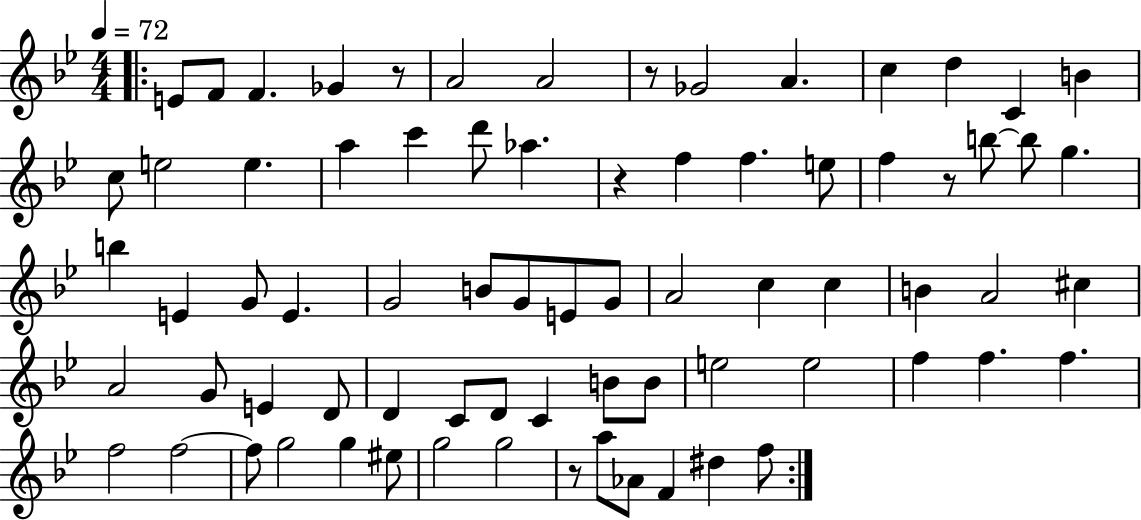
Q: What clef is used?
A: treble